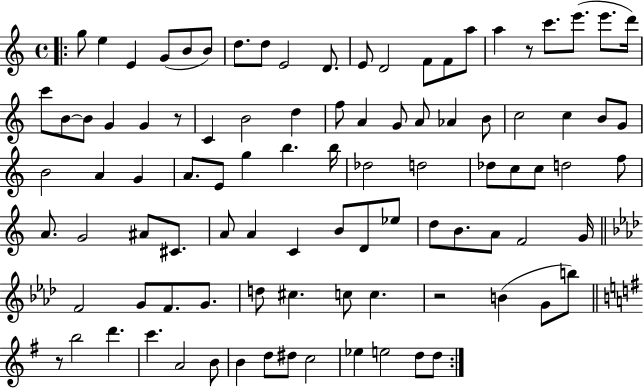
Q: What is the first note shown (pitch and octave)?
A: G5